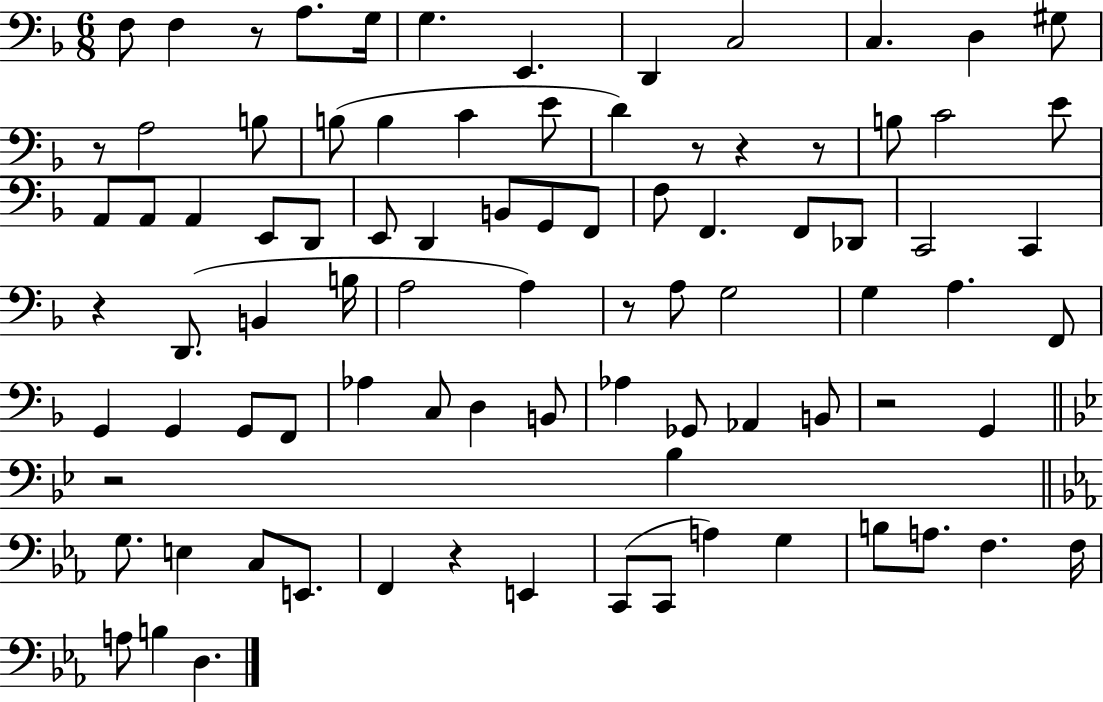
X:1
T:
M:6/8
L:1/8
K:F clef=bass
F, F,2 z A,3/2 G,/2 | G,3 E,,3 | D,,2 C,4 | C,3 D,2 ^G, |
z A,4 =B, | (=B, =B,2 C2 E | D2) z z2 z | =B, C4 E |
A,, A,, A,,2 E,, D,, | E,, D,,2 =B,, G,, F,, | F, F,,3 F,, _D,, | C,,4 C,,2 |
z2 (D,,3/2 =B,,2 =B,/2 | A,4 A,2) | z A, G,4 | G,2 A,3 F,, |
G,,2 G,,2 G,, F,, | _A,2 C, D,2 =B,, | _A,2 _G,, _A,,2 =B,, | z4 G,,2 ||
K:Bb clef=bass
z4 B,2 ||
K:Eb clef=bass
G,3/2 =E,2 C, =E,,3/2 | F,,2 z2 =E,,2 | (C,, C,, =A,2) G,2 | =B, =A,3/2 F,3 F,/2 |
=A, =B,2 D,3 |]